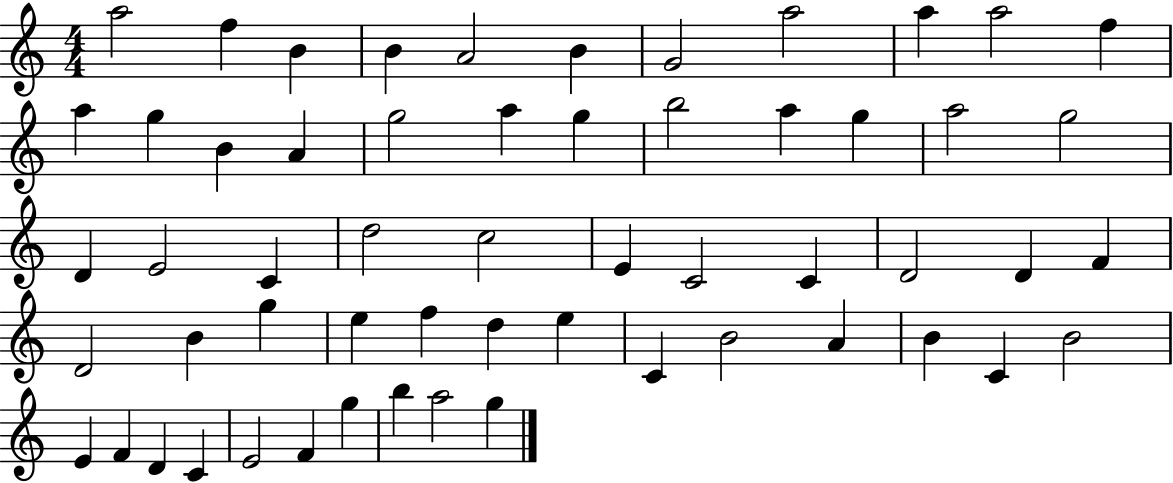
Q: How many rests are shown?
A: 0